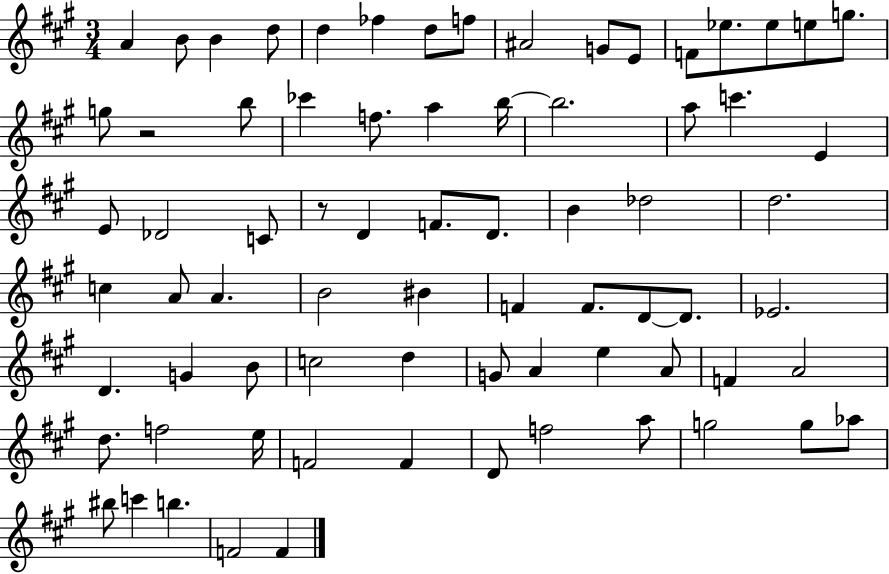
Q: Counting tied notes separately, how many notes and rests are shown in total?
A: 74